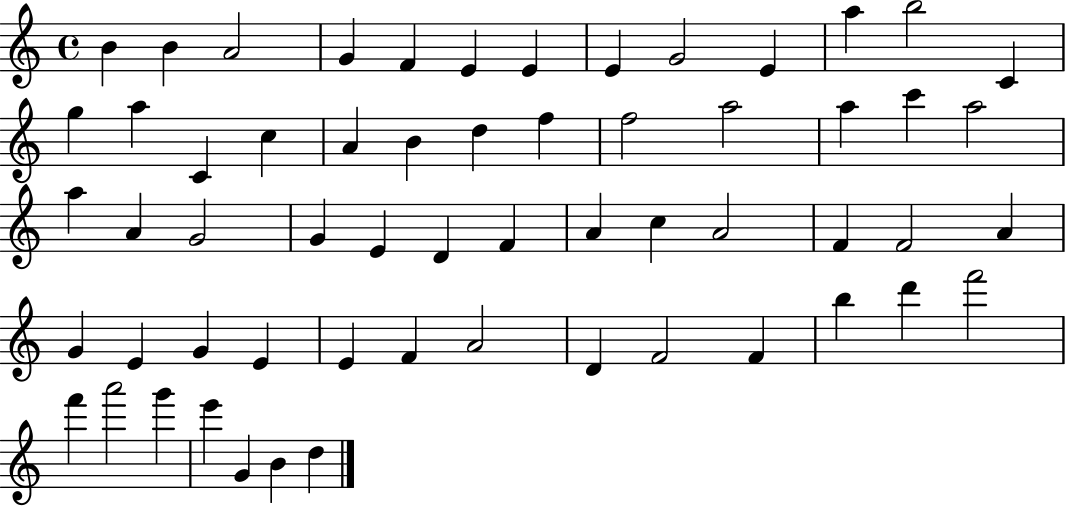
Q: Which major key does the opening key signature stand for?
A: C major